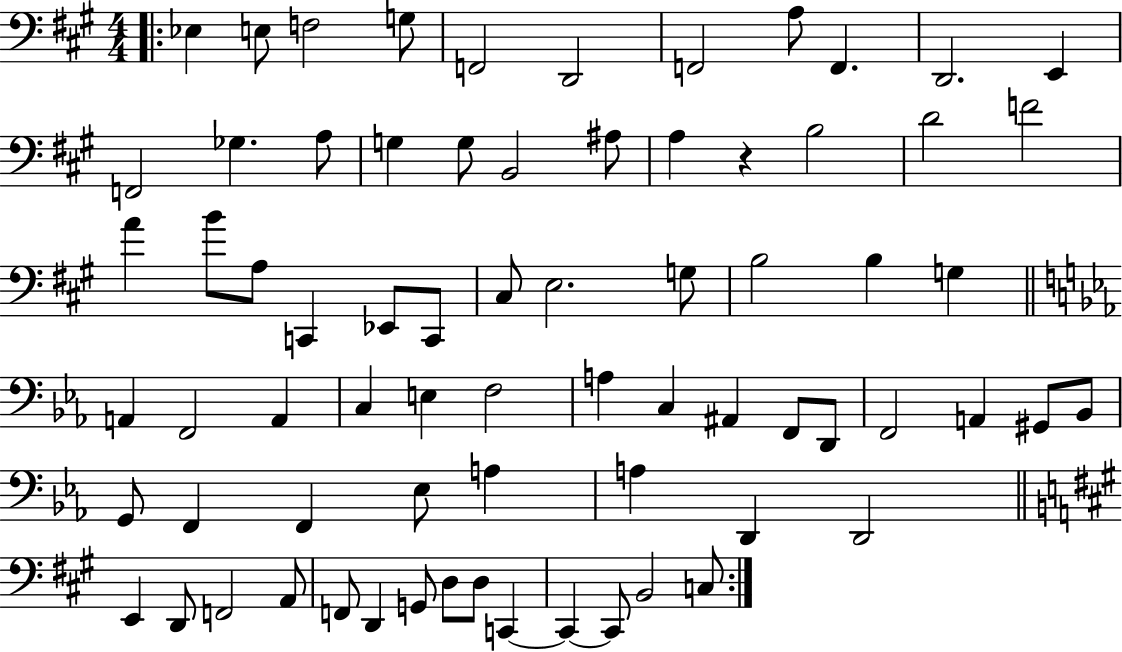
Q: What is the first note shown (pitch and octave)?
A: Eb3